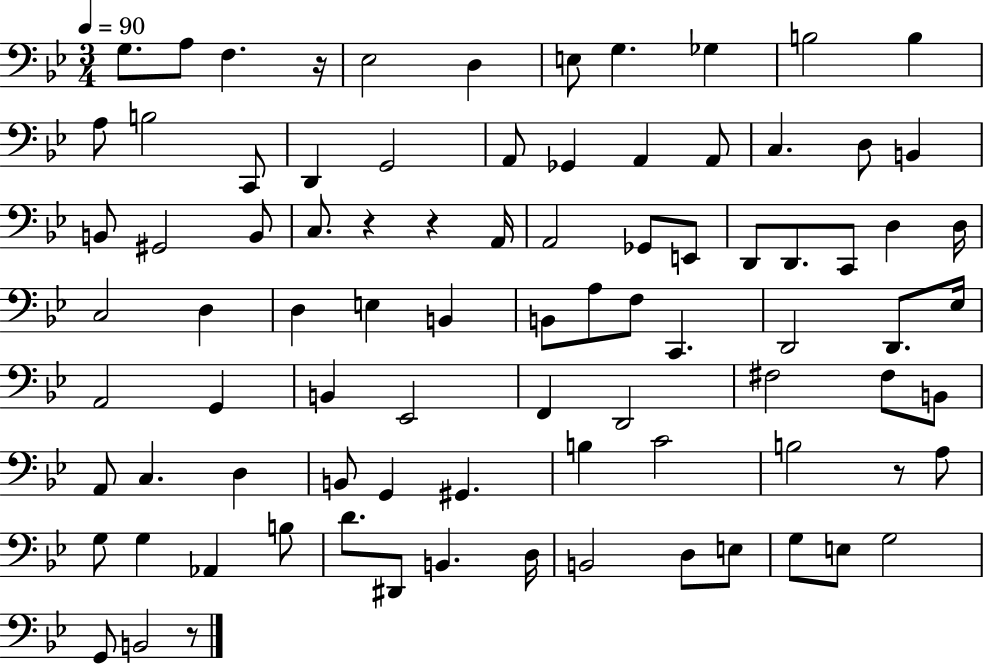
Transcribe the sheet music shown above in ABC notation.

X:1
T:
M:3/4
L:1/8
Q:1/4=90
K:Bb clef=bass
G,3/2 A, F,3 z/2 | E,4 D,2 | =E, G,3 _G,2 | =B,4 =B,2 |
A, =B,4 C,, | D,,2 G,,4 | A,, _G,,2 A,,2 A,, | C,3 D, =B,,2 |
=B,, ^G,,4 =B,, | C,3/2 z2 z2 A,,/2 | A,,4 _G,, =E,, | D,, D,,3/2 C,, D,2 D,/2 |
C,4 D,2 | D,2 =E,2 =B,,2 | =B,, A, F, C,,3 | D,,4 D,,3/2 E,/2 |
A,,4 G,,2 | =B,,2 E,,4 | F,,2 D,,4 | ^F,4 ^F, =B,, |
A,, C,3 D,2 | =B,, G,,2 ^G,,3 | =B,2 C4 | =B,4 z A, |
G, G,2 _A,,2 =B, | D3/2 ^D,, =B,,3 =D,/2 | =B,,4 D, =E, | G, =E, G,4 |
G,, =B,,4 z |]